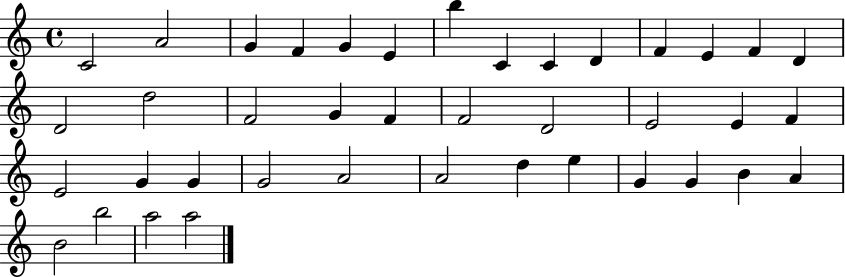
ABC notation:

X:1
T:
M:C
L:1/8
K:C
C4 A4 | G2 F2 G2 E2 | b2 C2 C2 D2 | F2 E2 F2 D2 |
D4 d4 | F4 G2 F2 | F4 D4 | E4 E2 F2 |
E4 G2 G2 | G4 A4 | A4 d2 e2 | G2 G2 B2 A2 |
B4 b4 | a4 a4 |]